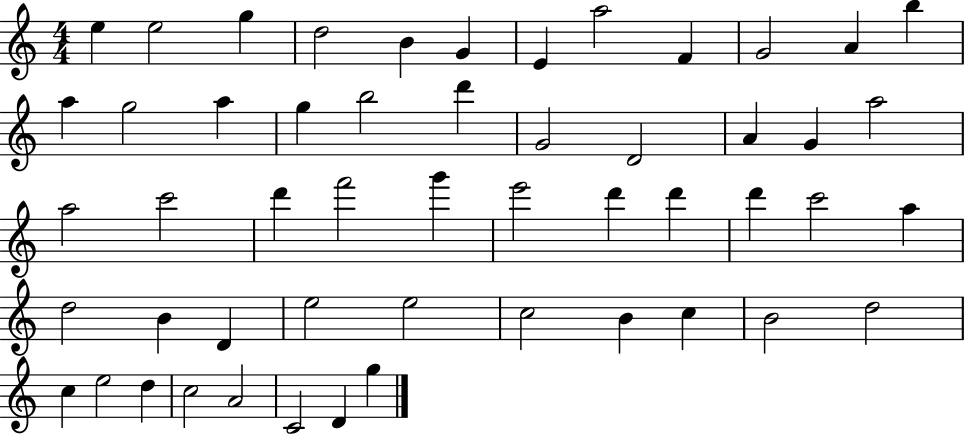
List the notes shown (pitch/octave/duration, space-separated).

E5/q E5/h G5/q D5/h B4/q G4/q E4/q A5/h F4/q G4/h A4/q B5/q A5/q G5/h A5/q G5/q B5/h D6/q G4/h D4/h A4/q G4/q A5/h A5/h C6/h D6/q F6/h G6/q E6/h D6/q D6/q D6/q C6/h A5/q D5/h B4/q D4/q E5/h E5/h C5/h B4/q C5/q B4/h D5/h C5/q E5/h D5/q C5/h A4/h C4/h D4/q G5/q